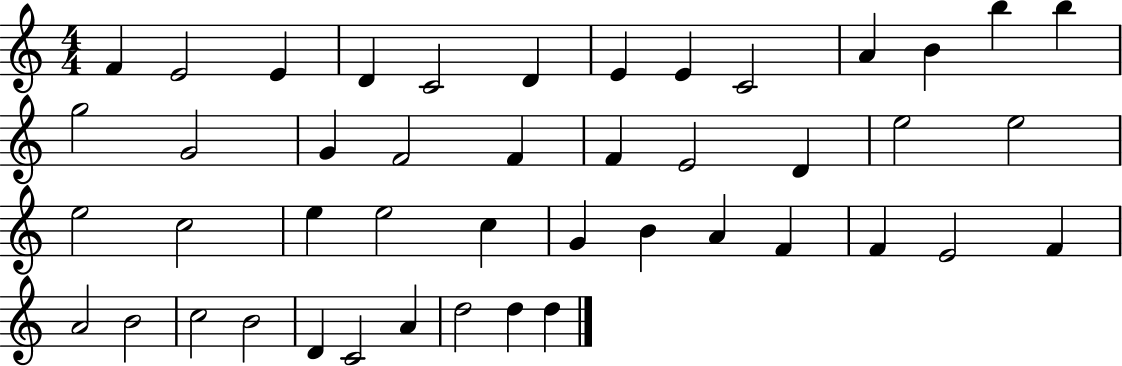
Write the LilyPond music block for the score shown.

{
  \clef treble
  \numericTimeSignature
  \time 4/4
  \key c \major
  f'4 e'2 e'4 | d'4 c'2 d'4 | e'4 e'4 c'2 | a'4 b'4 b''4 b''4 | \break g''2 g'2 | g'4 f'2 f'4 | f'4 e'2 d'4 | e''2 e''2 | \break e''2 c''2 | e''4 e''2 c''4 | g'4 b'4 a'4 f'4 | f'4 e'2 f'4 | \break a'2 b'2 | c''2 b'2 | d'4 c'2 a'4 | d''2 d''4 d''4 | \break \bar "|."
}